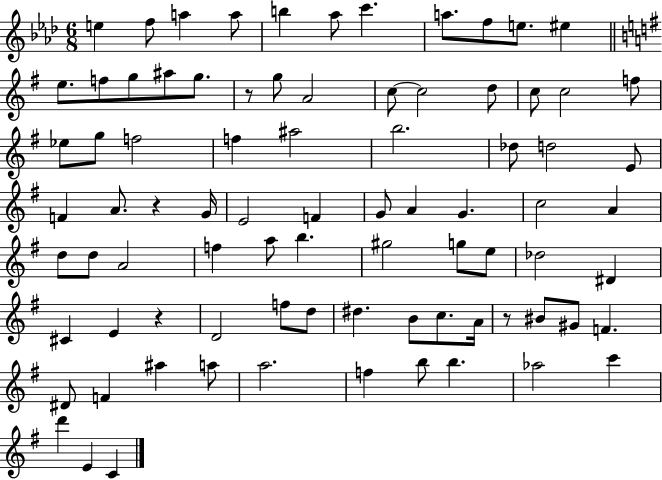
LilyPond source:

{
  \clef treble
  \numericTimeSignature
  \time 6/8
  \key aes \major
  e''4 f''8 a''4 a''8 | b''4 aes''8 c'''4. | a''8. f''8 e''8. eis''4 | \bar "||" \break \key g \major e''8. f''8 g''8 ais''8 g''8. | r8 g''8 a'2 | c''8~ c''2 d''8 | c''8 c''2 f''8 | \break ees''8 g''8 f''2 | f''4 ais''2 | b''2. | des''8 d''2 e'8 | \break f'4 a'8. r4 g'16 | e'2 f'4 | g'8 a'4 g'4. | c''2 a'4 | \break d''8 d''8 a'2 | f''4 a''8 b''4. | gis''2 g''8 e''8 | des''2 dis'4 | \break cis'4 e'4 r4 | d'2 f''8 d''8 | dis''4. b'8 c''8. a'16 | r8 bis'8 gis'8 f'4. | \break dis'8 f'4 ais''4 a''8 | a''2. | f''4 b''8 b''4. | aes''2 c'''4 | \break d'''4 e'4 c'4 | \bar "|."
}